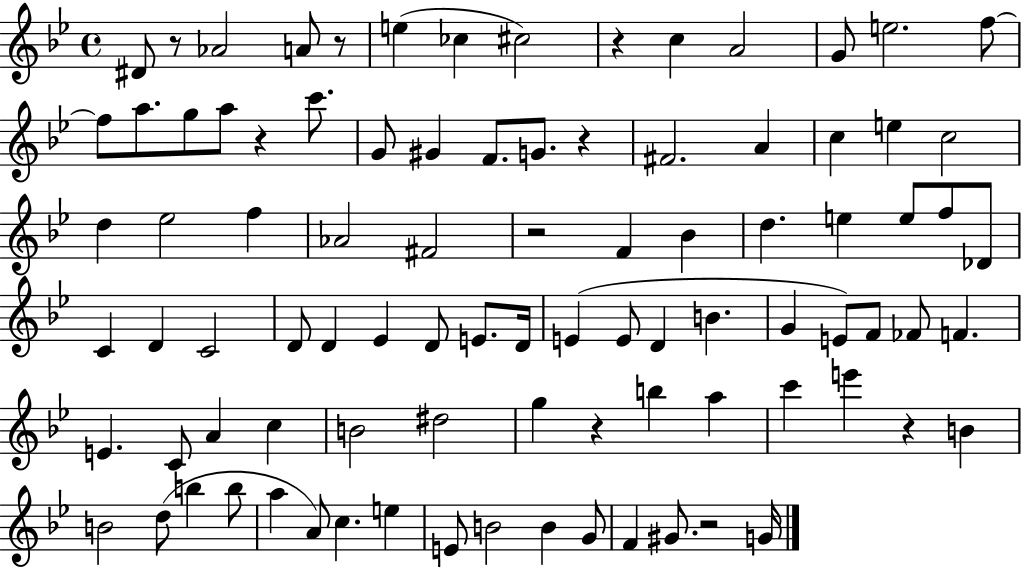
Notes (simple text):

D#4/e R/e Ab4/h A4/e R/e E5/q Cb5/q C#5/h R/q C5/q A4/h G4/e E5/h. F5/e F5/e A5/e. G5/e A5/e R/q C6/e. G4/e G#4/q F4/e. G4/e. R/q F#4/h. A4/q C5/q E5/q C5/h D5/q Eb5/h F5/q Ab4/h F#4/h R/h F4/q Bb4/q D5/q. E5/q E5/e F5/e Db4/e C4/q D4/q C4/h D4/e D4/q Eb4/q D4/e E4/e. D4/s E4/q E4/e D4/q B4/q. G4/q E4/e F4/e Fb4/e F4/q. E4/q. C4/e A4/q C5/q B4/h D#5/h G5/q R/q B5/q A5/q C6/q E6/q R/q B4/q B4/h D5/e B5/q B5/e A5/q A4/e C5/q. E5/q E4/e B4/h B4/q G4/e F4/q G#4/e. R/h G4/s